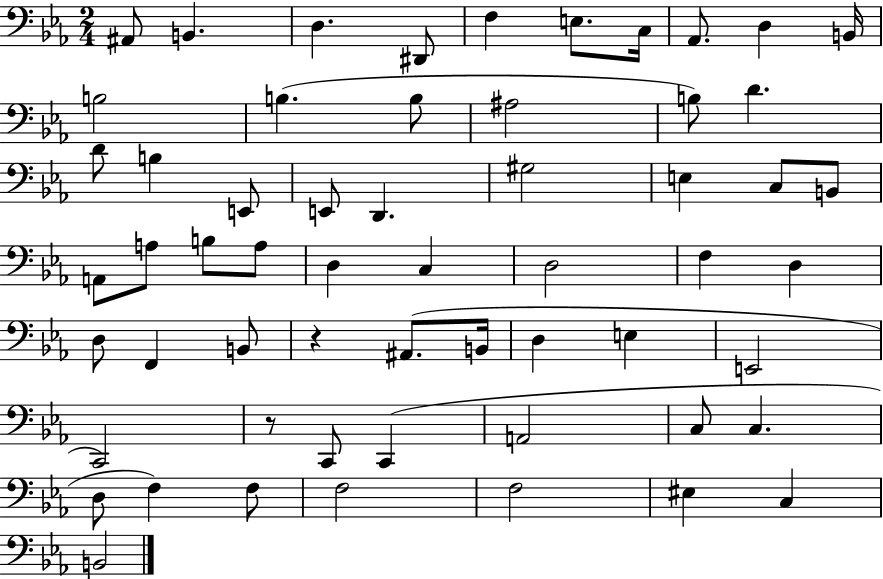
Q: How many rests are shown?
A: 2